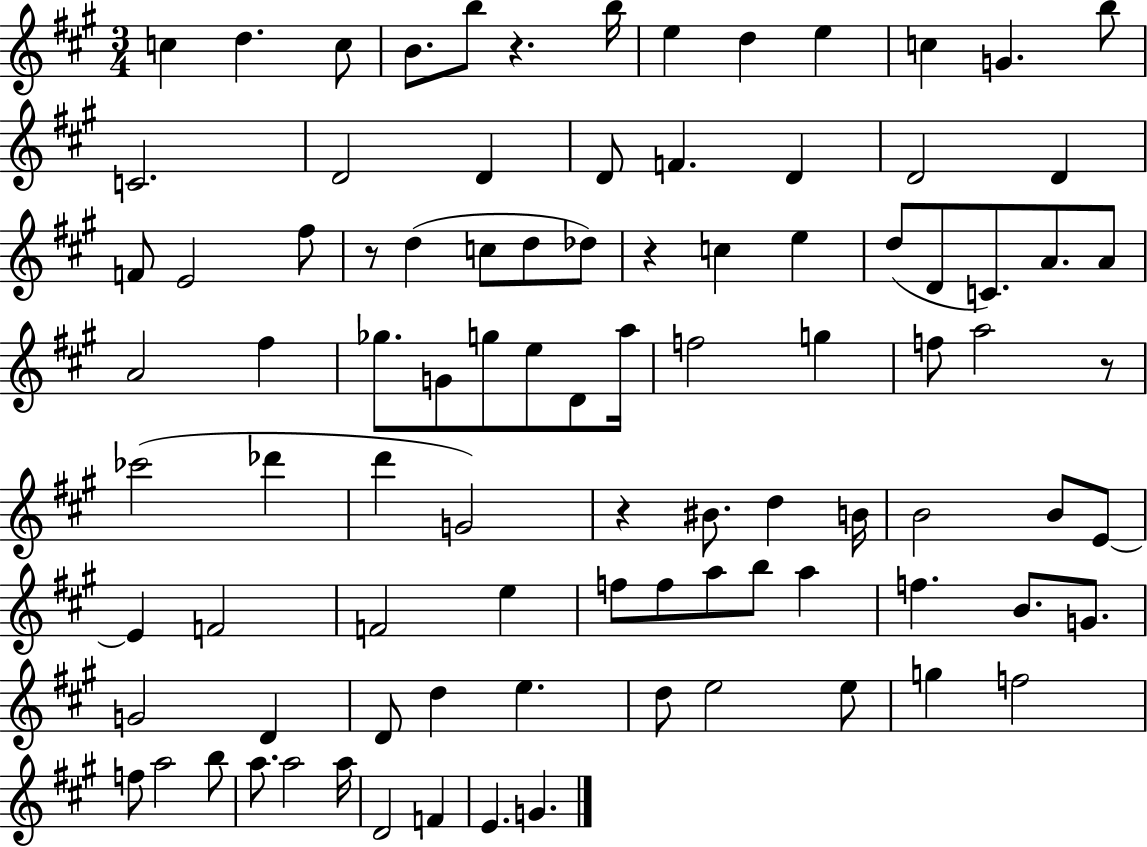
{
  \clef treble
  \numericTimeSignature
  \time 3/4
  \key a \major
  c''4 d''4. c''8 | b'8. b''8 r4. b''16 | e''4 d''4 e''4 | c''4 g'4. b''8 | \break c'2. | d'2 d'4 | d'8 f'4. d'4 | d'2 d'4 | \break f'8 e'2 fis''8 | r8 d''4( c''8 d''8 des''8) | r4 c''4 e''4 | d''8( d'8 c'8.) a'8. a'8 | \break a'2 fis''4 | ges''8. g'8 g''8 e''8 d'8 a''16 | f''2 g''4 | f''8 a''2 r8 | \break ces'''2( des'''4 | d'''4 g'2) | r4 bis'8. d''4 b'16 | b'2 b'8 e'8~ | \break e'4 f'2 | f'2 e''4 | f''8 f''8 a''8 b''8 a''4 | f''4. b'8. g'8. | \break g'2 d'4 | d'8 d''4 e''4. | d''8 e''2 e''8 | g''4 f''2 | \break f''8 a''2 b''8 | a''8. a''2 a''16 | d'2 f'4 | e'4. g'4. | \break \bar "|."
}